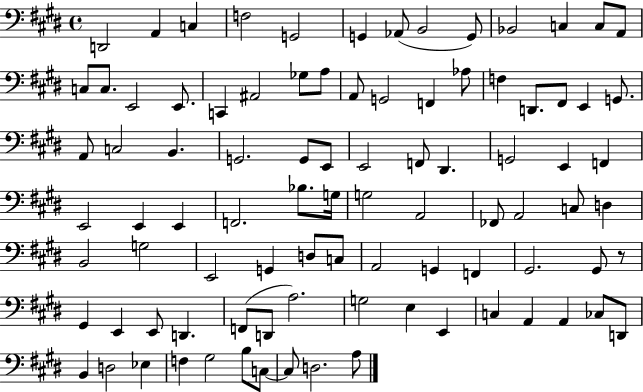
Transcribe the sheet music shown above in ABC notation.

X:1
T:
M:C
L:1/8
K:E clef=bass
=D,,4 A,,2 =C,2 | =F,4 =G,,4 | =G,,2 (_A,, B,,4 =G,,) | _B,,4 =C,2 =C, A,, |
=C, =C,3/2 E,,4 E,,3/2 | =C,,2 ^A,,4 _G, =A, | A,, =G,,4 =F,,2 _A, | =F,2 =D,,3/2 ^F,, E,,2 =G,,3/2 |
A,, =C,4 B,,3 | =G,,6 =G,, E,, | E,,4 =F,, D,,3 | =G,,4 E,,2 =F,,2 |
E,,4 E,,2 E,,2 | =F,,6 _B,3/2 =G,/2 | =G,4 A,,4 | _F,, A,,4 =C, =D,2 |
B,,4 =G,4 | E,,4 =G,,2 =D, =C, | A,,4 =G,,2 =F,,2 | G,,6 G,, z |
G,,2 E,,2 E,, =D,,3 | (=F,, =D,, A,6) | =G,4 E,2 E,,2 | =C,2 A,,2 A,,2 _C, =D,, |
B,,2 =D,4 _E,2 | =F,2 G,4 B, =C,- | =C, =D,6 A, |]